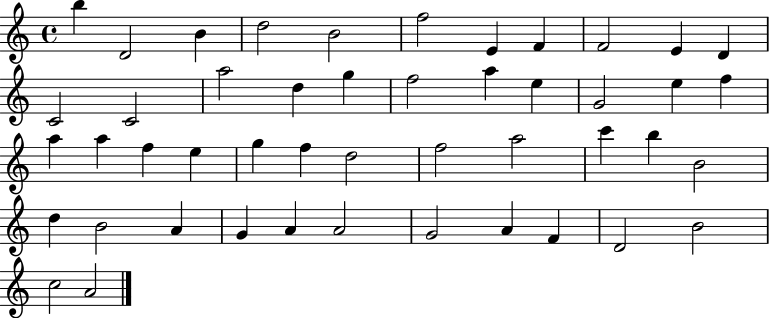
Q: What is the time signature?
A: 4/4